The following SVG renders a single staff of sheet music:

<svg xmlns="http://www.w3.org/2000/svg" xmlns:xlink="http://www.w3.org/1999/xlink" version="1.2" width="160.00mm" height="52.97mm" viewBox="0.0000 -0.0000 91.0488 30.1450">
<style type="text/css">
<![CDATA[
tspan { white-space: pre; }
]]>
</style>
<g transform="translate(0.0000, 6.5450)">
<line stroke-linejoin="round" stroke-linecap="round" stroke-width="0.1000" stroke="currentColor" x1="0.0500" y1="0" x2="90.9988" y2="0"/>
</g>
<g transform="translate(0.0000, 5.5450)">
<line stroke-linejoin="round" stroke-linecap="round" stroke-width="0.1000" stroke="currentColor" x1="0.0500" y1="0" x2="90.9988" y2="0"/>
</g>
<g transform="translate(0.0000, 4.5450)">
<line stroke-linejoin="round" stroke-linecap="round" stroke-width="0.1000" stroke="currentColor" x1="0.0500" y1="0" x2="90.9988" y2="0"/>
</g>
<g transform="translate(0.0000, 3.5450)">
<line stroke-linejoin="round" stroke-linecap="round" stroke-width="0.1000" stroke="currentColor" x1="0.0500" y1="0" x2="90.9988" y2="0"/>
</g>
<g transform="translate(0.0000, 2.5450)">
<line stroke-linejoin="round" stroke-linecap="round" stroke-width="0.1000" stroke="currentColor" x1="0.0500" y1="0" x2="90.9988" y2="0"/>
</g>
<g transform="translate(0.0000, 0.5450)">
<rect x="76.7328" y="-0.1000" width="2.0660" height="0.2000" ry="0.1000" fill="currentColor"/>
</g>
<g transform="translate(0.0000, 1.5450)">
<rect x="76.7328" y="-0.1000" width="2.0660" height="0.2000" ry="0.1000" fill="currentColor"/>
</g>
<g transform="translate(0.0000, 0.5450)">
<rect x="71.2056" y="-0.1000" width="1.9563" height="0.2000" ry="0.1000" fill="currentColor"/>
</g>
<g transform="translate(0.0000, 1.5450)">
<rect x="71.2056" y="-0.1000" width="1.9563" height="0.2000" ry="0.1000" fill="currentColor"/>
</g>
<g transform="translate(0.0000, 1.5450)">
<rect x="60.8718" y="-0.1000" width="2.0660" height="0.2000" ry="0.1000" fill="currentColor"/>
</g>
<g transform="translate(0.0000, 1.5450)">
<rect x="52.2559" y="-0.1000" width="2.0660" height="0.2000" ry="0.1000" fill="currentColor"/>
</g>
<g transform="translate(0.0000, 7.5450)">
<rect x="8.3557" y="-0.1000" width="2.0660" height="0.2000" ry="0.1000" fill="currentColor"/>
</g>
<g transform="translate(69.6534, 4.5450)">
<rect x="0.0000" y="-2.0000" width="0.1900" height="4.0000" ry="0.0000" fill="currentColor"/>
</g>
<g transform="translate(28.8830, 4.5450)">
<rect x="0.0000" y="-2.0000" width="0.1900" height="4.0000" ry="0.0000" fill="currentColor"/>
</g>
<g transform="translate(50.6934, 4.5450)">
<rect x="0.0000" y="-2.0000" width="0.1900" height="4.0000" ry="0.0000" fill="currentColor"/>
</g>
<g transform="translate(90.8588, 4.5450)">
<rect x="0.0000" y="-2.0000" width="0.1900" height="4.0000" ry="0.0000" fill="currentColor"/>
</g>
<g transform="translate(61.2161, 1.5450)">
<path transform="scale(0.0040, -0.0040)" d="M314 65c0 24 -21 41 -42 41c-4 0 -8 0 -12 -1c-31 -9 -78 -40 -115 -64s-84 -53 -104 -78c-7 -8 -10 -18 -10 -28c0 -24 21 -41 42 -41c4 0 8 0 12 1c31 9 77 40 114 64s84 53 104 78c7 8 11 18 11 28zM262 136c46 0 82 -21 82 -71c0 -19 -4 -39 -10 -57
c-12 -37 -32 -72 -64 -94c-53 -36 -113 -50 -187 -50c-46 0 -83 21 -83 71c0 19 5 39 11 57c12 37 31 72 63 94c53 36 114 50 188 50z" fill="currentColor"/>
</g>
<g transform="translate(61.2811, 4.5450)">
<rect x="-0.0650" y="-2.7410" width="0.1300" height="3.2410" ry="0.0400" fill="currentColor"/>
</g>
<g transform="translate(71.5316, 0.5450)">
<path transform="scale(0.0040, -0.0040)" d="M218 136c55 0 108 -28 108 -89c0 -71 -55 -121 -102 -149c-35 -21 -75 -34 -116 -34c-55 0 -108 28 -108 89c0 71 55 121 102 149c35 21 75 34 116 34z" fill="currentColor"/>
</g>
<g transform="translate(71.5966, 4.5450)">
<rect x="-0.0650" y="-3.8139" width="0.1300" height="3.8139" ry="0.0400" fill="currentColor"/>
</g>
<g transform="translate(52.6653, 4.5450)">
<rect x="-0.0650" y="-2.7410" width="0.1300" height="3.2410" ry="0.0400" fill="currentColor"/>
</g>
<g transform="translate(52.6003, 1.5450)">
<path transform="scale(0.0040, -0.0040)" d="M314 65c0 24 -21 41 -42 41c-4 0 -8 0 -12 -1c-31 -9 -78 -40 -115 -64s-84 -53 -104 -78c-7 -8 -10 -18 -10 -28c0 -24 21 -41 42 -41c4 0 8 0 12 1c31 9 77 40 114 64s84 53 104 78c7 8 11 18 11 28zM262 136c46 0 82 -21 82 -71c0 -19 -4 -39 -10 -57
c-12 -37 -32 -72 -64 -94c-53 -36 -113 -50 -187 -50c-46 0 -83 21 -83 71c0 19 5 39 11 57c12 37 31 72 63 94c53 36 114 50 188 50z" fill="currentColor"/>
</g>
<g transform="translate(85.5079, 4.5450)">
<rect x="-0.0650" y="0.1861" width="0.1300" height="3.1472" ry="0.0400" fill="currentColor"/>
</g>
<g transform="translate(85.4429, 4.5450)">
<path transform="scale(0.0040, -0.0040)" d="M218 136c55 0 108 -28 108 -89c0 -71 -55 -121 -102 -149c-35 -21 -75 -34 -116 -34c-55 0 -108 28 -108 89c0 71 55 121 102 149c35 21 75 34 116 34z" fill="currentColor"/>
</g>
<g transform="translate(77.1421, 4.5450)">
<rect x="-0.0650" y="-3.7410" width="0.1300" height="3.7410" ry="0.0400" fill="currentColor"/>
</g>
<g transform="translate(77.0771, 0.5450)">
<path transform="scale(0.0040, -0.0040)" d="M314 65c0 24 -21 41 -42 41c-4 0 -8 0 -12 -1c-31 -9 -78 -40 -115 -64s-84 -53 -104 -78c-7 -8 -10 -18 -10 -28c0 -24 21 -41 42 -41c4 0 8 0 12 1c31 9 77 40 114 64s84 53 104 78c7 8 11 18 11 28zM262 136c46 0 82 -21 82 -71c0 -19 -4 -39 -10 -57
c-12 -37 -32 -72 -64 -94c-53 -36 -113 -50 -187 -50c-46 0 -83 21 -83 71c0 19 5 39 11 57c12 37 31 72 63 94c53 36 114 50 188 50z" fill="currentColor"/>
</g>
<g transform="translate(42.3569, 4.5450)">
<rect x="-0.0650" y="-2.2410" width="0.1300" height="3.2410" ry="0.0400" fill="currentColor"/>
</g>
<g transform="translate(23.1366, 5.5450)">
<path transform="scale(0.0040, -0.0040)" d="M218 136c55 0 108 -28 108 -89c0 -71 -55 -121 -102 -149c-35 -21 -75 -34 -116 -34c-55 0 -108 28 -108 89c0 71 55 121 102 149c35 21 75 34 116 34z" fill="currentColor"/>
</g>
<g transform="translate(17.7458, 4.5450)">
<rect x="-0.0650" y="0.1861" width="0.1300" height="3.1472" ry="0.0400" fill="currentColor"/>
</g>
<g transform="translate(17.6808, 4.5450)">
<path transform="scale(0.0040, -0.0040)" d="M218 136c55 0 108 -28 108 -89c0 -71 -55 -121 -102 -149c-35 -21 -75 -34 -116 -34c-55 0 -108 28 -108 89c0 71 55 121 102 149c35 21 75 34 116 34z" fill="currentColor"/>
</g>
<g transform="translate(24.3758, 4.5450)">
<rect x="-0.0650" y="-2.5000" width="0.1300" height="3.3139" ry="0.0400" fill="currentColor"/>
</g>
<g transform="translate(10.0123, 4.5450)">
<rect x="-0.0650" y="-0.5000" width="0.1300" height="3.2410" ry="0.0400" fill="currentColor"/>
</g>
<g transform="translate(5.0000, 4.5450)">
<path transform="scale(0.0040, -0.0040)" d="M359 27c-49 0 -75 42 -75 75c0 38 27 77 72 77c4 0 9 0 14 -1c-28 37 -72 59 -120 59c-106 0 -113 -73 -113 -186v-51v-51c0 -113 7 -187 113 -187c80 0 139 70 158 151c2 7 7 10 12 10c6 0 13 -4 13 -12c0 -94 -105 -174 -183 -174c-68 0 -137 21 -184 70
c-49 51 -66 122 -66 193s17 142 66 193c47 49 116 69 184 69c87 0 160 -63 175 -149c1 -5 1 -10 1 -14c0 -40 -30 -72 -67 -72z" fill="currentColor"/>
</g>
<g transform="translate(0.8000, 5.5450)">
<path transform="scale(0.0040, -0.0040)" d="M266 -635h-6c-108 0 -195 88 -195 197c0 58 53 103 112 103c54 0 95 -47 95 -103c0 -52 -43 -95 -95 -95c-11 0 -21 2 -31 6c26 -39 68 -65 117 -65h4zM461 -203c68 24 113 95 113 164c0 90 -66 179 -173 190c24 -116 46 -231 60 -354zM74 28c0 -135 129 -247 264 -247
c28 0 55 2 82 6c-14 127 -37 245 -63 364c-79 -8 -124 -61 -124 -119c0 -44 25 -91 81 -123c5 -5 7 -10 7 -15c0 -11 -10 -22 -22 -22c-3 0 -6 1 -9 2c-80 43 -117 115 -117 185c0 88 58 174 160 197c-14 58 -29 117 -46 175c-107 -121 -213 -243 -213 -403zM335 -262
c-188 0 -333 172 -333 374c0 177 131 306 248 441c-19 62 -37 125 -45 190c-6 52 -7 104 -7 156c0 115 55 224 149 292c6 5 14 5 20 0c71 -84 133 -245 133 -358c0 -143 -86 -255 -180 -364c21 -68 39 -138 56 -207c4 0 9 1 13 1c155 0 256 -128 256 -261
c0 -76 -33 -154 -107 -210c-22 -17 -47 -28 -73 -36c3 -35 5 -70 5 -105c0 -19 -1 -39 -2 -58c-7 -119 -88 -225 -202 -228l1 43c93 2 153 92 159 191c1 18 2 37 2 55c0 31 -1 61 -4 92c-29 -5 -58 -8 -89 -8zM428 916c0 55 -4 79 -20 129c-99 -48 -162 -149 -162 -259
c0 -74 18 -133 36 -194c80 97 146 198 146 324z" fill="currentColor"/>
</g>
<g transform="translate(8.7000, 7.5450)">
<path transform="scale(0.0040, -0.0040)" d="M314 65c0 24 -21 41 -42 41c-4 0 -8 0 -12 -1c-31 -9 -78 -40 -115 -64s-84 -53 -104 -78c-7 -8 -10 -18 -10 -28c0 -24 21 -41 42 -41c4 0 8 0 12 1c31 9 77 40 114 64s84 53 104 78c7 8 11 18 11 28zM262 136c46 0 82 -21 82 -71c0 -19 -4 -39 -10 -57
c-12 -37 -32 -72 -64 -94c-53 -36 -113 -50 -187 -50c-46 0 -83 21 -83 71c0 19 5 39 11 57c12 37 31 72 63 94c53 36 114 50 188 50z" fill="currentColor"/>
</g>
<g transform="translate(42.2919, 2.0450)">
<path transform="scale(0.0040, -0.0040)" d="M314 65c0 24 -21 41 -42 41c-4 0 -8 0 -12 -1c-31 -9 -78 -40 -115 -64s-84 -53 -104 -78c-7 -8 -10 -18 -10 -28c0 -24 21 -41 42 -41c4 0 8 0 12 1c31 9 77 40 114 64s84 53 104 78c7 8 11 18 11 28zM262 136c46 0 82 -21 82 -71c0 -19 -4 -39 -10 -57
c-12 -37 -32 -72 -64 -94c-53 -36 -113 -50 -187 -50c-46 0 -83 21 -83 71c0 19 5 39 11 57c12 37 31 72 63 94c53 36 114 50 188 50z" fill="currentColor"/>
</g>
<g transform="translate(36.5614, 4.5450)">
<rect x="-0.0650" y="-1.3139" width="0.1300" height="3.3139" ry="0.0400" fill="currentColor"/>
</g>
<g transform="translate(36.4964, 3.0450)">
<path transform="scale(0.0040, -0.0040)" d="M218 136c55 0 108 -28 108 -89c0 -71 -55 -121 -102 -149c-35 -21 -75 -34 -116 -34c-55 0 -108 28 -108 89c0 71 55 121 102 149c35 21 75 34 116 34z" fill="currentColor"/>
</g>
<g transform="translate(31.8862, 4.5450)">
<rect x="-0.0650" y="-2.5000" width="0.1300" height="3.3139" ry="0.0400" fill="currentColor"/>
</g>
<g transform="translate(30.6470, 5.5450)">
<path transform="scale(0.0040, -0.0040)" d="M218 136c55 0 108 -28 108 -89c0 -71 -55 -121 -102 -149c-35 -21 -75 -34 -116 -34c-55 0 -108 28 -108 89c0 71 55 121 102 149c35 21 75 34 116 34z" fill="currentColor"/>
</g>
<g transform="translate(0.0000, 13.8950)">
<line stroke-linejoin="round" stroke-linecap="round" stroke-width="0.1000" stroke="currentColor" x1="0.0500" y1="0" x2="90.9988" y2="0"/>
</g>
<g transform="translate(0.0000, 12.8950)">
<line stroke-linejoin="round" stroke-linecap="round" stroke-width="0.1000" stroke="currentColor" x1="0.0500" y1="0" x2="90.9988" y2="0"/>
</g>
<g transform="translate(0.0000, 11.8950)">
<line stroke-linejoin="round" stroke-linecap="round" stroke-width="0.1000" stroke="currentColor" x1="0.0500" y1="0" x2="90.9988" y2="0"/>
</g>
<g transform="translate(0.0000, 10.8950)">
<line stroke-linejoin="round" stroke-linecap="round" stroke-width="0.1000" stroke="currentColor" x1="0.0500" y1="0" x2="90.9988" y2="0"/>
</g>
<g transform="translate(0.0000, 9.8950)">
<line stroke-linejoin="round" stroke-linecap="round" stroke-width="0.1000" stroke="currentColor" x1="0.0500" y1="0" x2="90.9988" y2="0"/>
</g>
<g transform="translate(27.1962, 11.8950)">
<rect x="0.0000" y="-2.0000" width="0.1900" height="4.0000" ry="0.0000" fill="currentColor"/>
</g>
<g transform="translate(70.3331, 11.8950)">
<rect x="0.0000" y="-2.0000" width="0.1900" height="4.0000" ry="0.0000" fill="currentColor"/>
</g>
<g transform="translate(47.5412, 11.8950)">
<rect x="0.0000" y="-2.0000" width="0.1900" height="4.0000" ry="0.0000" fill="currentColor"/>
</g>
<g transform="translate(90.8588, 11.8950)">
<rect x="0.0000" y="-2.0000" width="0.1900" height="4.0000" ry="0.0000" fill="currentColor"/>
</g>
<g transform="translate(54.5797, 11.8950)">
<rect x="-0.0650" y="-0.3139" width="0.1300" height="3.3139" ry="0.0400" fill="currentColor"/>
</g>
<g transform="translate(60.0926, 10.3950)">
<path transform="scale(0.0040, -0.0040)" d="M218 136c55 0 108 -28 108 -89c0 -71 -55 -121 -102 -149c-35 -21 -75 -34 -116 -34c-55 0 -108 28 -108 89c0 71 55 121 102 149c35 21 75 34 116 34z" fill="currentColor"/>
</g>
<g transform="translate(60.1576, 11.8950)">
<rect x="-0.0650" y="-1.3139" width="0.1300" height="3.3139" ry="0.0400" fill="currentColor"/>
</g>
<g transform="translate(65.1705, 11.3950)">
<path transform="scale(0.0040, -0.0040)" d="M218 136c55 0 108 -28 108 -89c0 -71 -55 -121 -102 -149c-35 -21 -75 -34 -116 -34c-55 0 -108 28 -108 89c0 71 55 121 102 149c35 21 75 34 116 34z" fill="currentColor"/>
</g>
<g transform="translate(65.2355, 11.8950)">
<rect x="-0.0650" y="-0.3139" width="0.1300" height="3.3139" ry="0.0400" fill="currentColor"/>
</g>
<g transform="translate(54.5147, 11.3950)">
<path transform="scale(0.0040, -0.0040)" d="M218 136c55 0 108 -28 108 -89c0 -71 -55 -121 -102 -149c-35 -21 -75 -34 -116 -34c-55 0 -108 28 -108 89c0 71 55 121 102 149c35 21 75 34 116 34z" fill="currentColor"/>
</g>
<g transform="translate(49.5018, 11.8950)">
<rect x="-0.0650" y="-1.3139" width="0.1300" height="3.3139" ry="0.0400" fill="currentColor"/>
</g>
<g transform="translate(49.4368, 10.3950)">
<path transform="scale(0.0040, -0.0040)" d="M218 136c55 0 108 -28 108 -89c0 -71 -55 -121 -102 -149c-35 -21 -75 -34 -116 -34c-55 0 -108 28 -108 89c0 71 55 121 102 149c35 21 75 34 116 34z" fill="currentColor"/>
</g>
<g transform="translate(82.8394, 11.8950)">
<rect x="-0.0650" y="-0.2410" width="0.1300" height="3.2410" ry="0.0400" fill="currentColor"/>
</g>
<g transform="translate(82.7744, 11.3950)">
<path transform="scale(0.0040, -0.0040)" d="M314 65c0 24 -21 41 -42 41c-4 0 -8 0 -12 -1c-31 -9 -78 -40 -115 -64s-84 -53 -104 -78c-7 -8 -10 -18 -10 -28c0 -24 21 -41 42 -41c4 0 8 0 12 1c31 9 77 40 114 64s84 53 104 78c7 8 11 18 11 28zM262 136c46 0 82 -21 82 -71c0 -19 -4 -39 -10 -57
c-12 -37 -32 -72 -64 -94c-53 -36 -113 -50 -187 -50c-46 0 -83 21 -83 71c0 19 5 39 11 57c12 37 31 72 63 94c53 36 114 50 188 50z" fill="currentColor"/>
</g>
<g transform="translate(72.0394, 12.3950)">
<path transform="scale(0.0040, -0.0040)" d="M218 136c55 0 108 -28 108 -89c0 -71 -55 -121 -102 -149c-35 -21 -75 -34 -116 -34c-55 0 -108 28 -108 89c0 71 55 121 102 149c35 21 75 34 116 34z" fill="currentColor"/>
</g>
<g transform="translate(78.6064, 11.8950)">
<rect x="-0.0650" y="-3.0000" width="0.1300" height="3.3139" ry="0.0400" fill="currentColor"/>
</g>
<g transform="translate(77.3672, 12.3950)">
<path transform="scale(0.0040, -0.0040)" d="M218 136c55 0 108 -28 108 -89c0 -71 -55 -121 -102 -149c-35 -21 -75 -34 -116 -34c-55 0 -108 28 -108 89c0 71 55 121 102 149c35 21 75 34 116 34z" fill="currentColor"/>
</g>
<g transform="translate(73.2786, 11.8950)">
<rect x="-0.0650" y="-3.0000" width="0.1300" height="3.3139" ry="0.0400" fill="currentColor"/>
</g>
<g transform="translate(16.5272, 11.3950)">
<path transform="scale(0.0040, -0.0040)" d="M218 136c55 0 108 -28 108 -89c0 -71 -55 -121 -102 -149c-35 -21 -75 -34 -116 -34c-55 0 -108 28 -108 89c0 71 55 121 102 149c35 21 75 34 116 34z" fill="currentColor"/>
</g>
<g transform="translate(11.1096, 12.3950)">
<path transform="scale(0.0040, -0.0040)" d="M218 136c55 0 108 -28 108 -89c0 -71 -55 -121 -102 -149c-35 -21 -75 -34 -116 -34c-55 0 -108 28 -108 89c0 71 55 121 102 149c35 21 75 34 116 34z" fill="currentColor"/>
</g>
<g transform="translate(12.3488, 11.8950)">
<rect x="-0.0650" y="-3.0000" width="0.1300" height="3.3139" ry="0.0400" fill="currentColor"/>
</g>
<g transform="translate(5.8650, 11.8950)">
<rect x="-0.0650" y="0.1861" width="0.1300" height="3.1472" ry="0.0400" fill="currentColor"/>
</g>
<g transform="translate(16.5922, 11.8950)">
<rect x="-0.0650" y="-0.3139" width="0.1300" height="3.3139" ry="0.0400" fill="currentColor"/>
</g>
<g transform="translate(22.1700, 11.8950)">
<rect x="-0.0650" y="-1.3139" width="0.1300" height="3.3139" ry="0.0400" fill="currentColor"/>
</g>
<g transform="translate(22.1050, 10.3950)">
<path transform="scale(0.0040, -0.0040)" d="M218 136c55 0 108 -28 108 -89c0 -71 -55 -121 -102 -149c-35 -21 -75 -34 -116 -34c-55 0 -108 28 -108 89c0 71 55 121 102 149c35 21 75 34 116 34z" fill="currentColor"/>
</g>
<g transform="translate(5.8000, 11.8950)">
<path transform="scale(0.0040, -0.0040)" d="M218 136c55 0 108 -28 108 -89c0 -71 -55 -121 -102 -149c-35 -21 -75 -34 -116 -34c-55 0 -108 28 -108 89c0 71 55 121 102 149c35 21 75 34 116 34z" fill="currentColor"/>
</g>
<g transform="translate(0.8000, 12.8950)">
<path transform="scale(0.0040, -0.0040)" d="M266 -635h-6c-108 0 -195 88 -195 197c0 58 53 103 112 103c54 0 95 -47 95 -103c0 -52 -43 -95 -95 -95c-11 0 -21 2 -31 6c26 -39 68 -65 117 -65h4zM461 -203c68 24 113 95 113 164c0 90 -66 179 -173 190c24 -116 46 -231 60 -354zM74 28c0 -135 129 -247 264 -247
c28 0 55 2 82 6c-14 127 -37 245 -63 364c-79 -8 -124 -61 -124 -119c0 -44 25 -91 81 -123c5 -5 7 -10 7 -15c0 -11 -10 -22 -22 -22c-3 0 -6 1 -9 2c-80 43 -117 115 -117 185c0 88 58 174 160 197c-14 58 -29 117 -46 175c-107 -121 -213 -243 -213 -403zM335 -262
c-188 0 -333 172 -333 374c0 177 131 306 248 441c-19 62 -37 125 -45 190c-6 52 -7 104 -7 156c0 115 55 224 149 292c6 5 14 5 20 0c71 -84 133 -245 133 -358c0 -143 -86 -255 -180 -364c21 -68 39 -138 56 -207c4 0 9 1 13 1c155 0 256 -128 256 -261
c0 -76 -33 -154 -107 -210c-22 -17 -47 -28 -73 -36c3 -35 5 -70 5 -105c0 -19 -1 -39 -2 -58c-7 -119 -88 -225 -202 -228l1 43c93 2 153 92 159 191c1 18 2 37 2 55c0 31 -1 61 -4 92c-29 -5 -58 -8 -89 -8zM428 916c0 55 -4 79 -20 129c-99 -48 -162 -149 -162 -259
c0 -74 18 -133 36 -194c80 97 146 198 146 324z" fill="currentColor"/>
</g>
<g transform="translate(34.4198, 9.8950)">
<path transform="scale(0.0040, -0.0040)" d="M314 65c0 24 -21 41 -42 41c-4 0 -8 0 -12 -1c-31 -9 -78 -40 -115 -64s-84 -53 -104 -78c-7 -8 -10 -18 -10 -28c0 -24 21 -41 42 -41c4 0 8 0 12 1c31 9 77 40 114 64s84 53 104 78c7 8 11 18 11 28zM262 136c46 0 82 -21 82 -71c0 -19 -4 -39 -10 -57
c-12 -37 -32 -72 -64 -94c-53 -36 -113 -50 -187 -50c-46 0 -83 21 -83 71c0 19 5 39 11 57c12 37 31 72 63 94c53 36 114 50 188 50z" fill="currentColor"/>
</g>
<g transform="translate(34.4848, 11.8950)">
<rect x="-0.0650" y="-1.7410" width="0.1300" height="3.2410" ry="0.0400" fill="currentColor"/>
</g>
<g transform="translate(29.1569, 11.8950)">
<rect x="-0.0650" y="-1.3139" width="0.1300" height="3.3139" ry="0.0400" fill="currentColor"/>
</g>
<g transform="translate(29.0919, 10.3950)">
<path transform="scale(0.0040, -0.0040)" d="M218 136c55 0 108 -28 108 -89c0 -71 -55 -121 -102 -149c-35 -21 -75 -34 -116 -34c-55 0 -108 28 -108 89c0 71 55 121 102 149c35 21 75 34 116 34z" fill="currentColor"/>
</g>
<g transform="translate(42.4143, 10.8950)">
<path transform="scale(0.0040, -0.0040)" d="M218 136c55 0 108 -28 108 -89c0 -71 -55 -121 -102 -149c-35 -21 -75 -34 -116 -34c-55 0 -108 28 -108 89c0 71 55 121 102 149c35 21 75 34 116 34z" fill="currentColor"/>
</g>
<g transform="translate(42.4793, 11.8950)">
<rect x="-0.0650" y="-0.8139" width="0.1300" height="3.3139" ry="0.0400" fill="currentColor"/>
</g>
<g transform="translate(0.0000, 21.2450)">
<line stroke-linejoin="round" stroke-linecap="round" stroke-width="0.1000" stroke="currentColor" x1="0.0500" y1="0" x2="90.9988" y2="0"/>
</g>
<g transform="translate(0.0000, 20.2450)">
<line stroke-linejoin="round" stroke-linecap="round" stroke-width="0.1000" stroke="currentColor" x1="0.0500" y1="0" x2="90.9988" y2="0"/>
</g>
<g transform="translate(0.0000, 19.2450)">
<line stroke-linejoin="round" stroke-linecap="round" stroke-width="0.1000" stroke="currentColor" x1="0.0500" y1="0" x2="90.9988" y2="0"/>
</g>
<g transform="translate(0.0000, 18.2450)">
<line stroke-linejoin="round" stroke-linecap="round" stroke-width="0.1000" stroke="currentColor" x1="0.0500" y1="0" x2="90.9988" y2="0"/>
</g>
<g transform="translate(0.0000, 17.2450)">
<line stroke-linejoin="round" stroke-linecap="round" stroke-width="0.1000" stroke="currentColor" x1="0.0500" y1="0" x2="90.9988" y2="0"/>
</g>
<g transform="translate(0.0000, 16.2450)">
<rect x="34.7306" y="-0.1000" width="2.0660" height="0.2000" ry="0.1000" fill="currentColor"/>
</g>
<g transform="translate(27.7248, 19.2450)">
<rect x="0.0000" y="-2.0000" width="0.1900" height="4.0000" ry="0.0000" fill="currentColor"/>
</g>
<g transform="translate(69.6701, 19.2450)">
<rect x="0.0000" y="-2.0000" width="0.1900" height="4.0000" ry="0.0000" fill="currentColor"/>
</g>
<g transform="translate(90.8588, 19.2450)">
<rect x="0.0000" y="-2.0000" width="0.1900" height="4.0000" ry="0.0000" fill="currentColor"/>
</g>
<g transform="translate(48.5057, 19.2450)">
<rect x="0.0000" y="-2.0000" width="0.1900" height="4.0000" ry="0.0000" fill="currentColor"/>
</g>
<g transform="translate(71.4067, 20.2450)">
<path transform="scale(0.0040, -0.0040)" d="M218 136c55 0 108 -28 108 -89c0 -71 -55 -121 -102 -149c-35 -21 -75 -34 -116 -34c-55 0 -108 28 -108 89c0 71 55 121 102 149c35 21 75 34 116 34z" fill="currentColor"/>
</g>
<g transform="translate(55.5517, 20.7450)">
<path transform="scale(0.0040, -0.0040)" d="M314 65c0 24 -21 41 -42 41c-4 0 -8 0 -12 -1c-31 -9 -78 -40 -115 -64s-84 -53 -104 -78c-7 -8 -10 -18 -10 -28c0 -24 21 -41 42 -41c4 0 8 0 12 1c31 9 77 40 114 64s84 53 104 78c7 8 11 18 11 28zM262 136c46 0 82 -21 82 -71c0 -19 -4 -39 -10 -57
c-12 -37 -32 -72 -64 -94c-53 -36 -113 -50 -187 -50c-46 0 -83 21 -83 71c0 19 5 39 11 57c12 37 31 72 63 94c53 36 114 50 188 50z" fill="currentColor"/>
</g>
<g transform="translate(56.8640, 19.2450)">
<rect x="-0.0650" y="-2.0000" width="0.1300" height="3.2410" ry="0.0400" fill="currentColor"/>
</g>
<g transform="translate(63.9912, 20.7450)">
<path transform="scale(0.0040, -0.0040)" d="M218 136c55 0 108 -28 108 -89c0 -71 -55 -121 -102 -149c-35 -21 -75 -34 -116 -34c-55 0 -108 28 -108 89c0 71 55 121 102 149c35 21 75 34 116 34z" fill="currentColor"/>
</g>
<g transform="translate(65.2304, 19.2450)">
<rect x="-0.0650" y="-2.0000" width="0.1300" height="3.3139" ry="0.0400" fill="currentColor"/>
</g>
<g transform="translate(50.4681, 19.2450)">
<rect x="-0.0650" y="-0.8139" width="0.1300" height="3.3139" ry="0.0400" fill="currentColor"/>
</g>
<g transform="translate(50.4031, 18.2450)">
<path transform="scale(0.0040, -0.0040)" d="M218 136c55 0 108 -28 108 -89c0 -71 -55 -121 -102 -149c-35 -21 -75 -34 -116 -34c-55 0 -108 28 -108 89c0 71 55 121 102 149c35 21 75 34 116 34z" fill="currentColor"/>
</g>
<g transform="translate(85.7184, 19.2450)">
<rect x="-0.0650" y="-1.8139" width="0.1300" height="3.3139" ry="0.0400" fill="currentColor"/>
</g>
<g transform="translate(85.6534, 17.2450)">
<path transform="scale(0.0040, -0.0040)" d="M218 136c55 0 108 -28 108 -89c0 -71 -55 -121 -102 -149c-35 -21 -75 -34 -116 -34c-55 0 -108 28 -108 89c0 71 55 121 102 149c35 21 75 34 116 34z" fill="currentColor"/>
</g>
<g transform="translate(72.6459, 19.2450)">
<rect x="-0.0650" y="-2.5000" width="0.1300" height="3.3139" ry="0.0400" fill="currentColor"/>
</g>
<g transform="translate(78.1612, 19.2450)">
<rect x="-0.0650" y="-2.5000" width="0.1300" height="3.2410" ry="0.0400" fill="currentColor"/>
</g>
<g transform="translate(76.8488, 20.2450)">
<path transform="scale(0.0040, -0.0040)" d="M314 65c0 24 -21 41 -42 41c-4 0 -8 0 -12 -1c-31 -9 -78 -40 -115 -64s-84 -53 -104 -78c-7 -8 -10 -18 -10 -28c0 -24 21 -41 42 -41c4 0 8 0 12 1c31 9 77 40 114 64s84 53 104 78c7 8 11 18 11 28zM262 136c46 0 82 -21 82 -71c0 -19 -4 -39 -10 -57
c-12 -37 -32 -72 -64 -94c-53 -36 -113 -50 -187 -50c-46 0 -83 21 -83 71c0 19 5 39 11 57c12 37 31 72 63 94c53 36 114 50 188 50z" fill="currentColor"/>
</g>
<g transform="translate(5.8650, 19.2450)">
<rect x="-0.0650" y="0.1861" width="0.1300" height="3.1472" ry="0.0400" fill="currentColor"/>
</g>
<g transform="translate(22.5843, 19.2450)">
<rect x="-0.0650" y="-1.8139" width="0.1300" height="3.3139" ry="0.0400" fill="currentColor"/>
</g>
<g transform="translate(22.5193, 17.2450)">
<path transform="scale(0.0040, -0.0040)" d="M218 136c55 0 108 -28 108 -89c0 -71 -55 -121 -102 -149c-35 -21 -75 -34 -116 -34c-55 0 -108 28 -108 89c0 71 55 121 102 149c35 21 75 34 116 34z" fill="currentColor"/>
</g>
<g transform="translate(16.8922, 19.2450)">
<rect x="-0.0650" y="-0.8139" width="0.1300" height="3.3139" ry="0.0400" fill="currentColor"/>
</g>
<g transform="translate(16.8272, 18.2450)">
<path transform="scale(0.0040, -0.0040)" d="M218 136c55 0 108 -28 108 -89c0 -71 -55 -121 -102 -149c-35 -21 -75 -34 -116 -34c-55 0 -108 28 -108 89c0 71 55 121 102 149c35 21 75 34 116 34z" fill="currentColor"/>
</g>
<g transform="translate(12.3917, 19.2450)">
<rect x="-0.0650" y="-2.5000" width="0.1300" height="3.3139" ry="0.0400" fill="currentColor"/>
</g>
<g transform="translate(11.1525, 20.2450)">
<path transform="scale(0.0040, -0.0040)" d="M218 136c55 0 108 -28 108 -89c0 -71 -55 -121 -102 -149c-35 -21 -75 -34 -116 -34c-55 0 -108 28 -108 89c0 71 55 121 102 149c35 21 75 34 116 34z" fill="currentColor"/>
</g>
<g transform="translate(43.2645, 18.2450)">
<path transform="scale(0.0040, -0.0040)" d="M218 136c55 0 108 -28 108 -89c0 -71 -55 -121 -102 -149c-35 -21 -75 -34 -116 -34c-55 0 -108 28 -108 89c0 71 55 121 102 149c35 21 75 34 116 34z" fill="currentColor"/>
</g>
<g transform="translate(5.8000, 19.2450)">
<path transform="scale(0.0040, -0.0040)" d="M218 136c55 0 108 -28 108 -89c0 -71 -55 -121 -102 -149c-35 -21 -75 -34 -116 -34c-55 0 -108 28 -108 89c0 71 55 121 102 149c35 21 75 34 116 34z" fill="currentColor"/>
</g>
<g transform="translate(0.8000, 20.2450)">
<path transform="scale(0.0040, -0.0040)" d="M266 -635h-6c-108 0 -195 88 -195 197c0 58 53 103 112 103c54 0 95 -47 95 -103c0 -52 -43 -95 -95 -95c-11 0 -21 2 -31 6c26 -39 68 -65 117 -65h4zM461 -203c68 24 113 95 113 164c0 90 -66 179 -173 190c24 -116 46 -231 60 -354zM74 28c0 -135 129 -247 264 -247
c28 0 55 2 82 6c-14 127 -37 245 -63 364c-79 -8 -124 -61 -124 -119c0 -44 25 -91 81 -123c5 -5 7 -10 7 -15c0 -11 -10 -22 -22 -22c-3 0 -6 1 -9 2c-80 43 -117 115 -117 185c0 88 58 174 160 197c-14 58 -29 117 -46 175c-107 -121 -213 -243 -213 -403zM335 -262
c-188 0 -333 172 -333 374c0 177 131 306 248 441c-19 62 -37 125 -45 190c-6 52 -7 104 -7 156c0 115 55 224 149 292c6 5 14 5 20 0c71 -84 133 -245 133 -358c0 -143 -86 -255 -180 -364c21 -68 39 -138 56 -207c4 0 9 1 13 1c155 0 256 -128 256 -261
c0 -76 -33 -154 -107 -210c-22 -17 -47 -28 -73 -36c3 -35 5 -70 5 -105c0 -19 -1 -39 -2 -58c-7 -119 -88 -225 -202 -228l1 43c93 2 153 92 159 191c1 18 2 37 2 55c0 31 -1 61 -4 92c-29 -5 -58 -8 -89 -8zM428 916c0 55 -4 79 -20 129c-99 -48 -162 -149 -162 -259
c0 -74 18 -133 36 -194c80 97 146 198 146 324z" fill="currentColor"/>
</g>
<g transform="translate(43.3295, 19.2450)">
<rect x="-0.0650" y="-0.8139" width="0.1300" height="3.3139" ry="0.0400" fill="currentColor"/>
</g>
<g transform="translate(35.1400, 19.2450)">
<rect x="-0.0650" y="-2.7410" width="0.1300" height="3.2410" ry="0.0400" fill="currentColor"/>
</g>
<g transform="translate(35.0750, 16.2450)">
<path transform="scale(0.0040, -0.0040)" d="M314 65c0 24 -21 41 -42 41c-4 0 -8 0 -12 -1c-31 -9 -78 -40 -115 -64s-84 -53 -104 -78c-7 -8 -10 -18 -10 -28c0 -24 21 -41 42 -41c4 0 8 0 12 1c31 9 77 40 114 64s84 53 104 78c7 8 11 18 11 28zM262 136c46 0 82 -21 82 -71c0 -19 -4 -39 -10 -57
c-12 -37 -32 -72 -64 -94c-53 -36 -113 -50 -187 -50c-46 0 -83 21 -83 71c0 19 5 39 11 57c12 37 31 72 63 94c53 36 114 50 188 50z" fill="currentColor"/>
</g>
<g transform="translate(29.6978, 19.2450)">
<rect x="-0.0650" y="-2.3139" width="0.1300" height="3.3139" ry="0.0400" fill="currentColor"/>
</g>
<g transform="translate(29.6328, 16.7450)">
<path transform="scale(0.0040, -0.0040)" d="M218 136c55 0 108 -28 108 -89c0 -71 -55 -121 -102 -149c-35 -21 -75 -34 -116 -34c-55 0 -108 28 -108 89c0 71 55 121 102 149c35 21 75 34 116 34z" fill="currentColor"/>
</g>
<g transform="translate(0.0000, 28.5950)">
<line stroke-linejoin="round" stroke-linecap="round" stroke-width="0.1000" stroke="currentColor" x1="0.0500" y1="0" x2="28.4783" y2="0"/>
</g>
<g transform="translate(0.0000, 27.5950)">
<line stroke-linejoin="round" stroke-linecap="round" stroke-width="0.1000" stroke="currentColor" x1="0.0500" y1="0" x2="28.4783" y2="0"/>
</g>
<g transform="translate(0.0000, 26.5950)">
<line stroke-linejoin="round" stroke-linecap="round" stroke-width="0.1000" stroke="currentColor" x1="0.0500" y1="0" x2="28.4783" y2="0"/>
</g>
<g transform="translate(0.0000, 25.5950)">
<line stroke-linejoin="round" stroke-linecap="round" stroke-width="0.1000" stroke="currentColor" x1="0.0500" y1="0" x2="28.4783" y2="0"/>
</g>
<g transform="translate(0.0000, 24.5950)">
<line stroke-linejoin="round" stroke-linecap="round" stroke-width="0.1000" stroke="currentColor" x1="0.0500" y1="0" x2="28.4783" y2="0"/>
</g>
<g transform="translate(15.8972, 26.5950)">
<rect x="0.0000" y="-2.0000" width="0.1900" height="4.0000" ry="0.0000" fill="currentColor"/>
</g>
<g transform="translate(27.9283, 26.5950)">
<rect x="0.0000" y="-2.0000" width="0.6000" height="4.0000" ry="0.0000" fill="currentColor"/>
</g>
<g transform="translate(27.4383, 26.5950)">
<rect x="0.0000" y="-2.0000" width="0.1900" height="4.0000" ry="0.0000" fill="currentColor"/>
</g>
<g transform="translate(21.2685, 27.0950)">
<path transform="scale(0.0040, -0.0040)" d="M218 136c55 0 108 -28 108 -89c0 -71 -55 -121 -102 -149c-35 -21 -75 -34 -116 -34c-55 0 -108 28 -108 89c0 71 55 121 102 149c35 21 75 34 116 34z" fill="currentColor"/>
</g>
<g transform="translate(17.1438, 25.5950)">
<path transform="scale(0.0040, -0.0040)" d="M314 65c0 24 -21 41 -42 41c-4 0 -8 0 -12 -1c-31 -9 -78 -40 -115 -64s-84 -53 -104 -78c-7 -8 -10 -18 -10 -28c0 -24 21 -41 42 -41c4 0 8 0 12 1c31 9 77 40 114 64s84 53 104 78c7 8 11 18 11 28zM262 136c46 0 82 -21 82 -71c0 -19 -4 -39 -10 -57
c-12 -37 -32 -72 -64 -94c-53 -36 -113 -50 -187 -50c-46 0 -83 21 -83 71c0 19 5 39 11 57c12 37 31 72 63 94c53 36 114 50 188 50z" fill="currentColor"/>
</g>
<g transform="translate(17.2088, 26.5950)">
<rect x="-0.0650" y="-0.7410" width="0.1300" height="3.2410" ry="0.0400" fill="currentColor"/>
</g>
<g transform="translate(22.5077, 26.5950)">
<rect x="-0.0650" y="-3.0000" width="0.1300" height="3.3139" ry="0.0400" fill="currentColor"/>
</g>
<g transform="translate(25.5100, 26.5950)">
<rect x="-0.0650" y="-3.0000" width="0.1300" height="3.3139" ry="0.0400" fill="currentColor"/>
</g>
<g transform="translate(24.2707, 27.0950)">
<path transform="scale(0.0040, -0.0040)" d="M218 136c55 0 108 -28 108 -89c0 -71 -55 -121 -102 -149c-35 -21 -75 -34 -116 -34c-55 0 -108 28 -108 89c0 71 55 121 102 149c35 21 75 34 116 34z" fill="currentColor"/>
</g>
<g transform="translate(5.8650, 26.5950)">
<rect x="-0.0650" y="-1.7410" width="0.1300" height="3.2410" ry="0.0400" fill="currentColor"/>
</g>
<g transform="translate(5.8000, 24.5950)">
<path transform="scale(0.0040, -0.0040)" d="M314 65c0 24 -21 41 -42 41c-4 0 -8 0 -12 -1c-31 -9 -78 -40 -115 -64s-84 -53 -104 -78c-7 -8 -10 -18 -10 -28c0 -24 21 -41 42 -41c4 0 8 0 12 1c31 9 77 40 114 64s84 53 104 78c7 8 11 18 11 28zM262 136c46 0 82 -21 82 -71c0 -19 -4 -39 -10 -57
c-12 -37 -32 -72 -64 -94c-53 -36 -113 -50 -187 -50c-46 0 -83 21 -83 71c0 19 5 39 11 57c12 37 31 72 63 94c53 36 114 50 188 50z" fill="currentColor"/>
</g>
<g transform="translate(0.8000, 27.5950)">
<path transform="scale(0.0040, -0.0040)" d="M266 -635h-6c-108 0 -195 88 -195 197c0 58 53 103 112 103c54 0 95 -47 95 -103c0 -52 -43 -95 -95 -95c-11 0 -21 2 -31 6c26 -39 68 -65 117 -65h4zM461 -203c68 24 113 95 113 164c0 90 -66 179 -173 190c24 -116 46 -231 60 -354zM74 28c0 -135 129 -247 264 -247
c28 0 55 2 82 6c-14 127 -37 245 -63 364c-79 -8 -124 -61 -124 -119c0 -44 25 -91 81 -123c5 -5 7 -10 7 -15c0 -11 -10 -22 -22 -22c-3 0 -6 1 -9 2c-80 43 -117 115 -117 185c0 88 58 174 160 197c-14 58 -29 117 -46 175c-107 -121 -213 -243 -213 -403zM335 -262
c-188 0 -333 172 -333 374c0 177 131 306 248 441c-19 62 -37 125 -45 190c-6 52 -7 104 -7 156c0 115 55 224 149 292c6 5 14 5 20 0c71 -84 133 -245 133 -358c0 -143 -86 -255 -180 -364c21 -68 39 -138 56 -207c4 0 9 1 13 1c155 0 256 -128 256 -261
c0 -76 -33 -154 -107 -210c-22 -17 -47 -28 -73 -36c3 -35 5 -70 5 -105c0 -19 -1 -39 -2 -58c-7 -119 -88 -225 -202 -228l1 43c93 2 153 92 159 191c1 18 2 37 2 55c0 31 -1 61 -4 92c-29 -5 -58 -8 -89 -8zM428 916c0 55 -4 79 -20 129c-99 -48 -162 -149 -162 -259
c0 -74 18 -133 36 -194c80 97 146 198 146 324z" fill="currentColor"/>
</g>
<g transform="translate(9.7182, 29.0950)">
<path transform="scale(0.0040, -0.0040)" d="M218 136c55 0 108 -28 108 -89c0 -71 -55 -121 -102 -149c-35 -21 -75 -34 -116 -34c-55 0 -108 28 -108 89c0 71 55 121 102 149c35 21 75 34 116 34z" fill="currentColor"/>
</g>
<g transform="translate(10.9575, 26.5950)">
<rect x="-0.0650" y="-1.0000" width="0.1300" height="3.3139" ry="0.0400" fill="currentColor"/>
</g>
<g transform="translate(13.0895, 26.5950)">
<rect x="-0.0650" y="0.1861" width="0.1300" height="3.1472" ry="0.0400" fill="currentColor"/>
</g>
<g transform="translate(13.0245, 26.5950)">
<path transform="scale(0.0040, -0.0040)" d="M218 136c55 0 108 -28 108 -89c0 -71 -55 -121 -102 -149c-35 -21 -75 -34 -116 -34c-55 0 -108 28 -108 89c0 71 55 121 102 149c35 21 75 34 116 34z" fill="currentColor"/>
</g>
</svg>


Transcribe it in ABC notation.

X:1
T:
M:C
L:1/8
K:C
C4 B2 G2 | G2 e2 g4 | a4 a4 | c'2 c'4 B2 |
B2 A2 c2 e2 | e2 f4 d2 | e2 c2 e2 c2 | A2 A2 c4 |
B2 G2 d2 f2 | g2 a4 d2 | d2 F4 F2 | G2 G4 f2 |
f4 D2 B2 | d4 A2 A2 |]